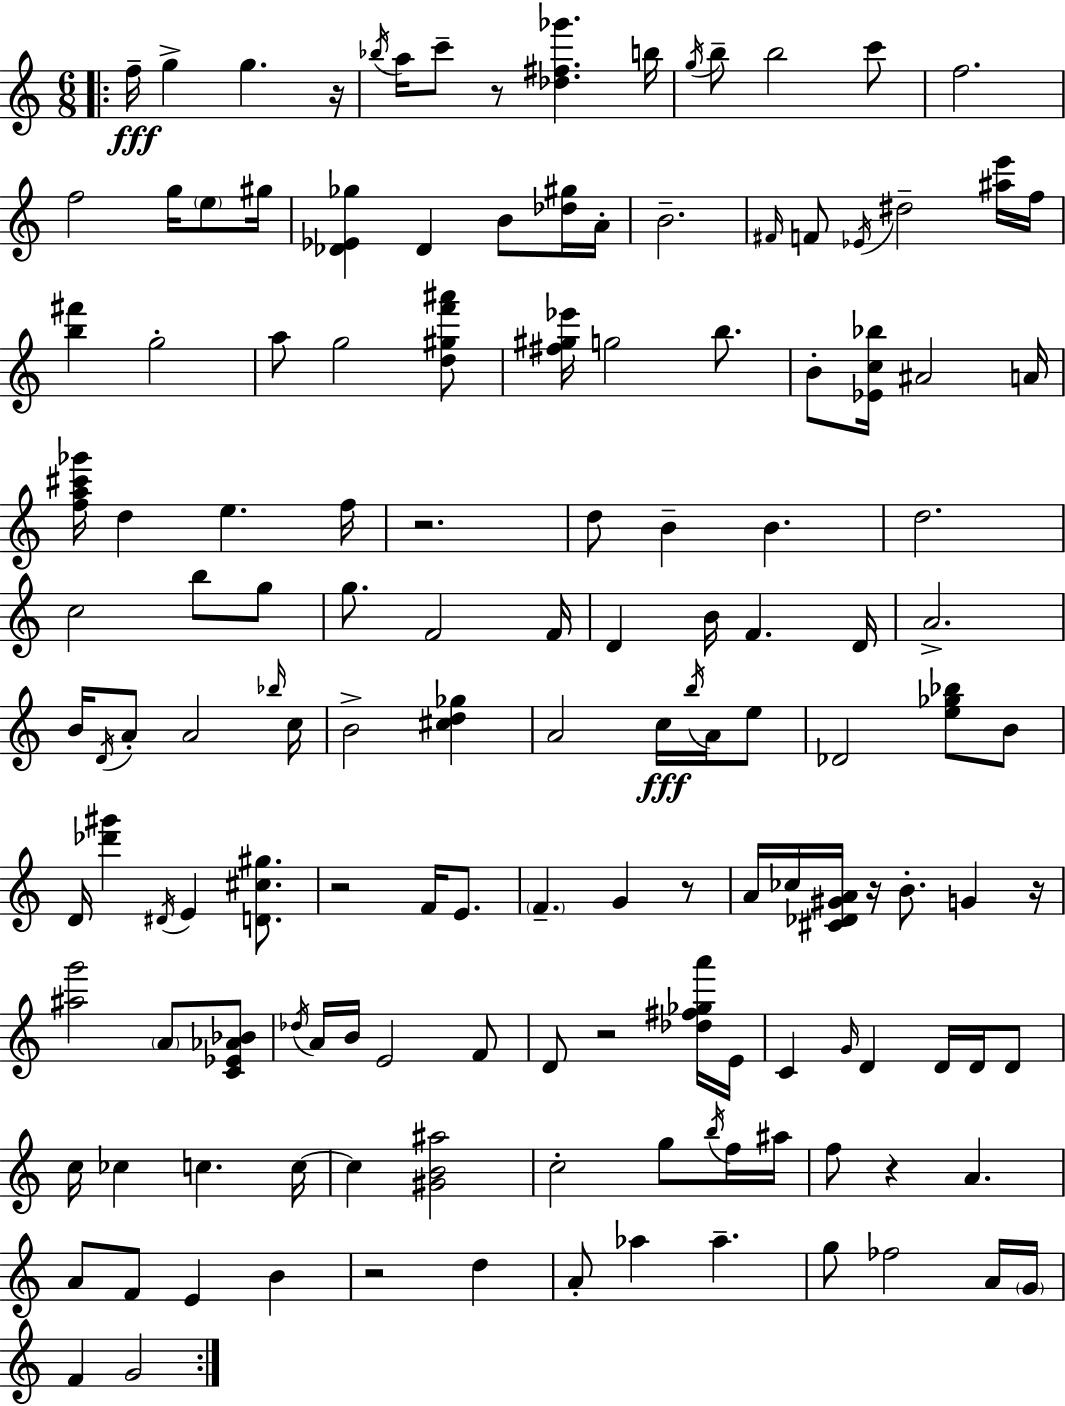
F5/s G5/q G5/q. R/s {Bb5/s} A5/s C6/e R/e [Db5,F#5,Gb6]/q. B5/s {G5/s} B5/e B5/h C6/e F5/h. F5/h G5/s E5/e G#5/s [Db4,Eb4,Gb5]/q Db4/q B4/e [Db5,G#5]/s A4/s B4/h. {F#4/s} F4/e {Eb4/s} D#5/h [A#5,E6]/s F5/s [B5,F#6]/q G5/h A5/e G5/h [D5,G#5,F6,A#6]/e [F#5,G#5,Eb6]/s G5/h B5/e. B4/e [Eb4,C5,Bb5]/s A#4/h A4/s [F5,A5,C#6,Gb6]/s D5/q E5/q. F5/s R/h. D5/e B4/q B4/q. D5/h. C5/h B5/e G5/e G5/e. F4/h F4/s D4/q B4/s F4/q. D4/s A4/h. B4/s {D4/s} A4/e A4/h {Bb5/s} C5/s B4/h [C#5,D5,Gb5]/q A4/h C5/s {B5/s} A4/s E5/e Db4/h [E5,Gb5,Bb5]/e B4/e D4/s [Db6,G#6]/q {D#4/s} E4/q [D4,C#5,G#5]/e. R/h F4/s E4/e. F4/q. G4/q R/e A4/s Cb5/s [C#4,Db4,G#4,A4]/s R/s B4/e. G4/q R/s [A#5,G6]/h A4/e [C4,Eb4,Ab4,Bb4]/e {Db5/s} A4/s B4/s E4/h F4/e D4/e R/h [Db5,F#5,Gb5,A6]/s E4/s C4/q {G4/s} D4/q D4/s D4/s D4/e C5/s Cb5/q C5/q. C5/s C5/q [G#4,B4,A#5]/h C5/h G5/e {B5/s} F5/s A#5/s F5/e R/q A4/q. A4/e F4/e E4/q B4/q R/h D5/q A4/e Ab5/q Ab5/q. G5/e Fb5/h A4/s G4/s F4/q G4/h